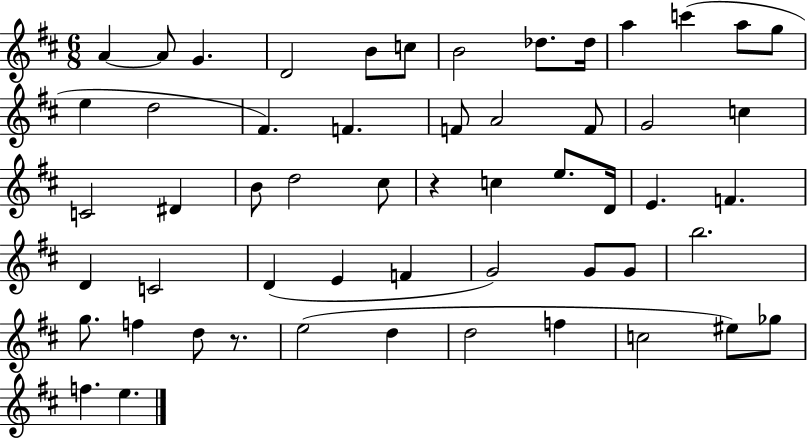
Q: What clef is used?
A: treble